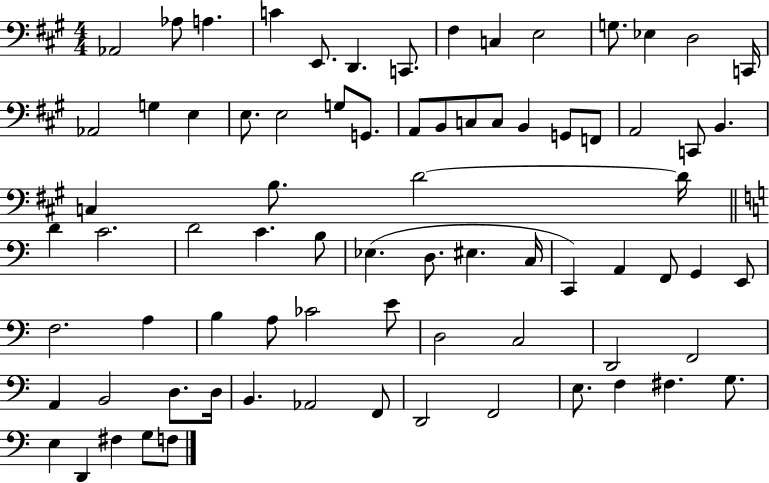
Ab2/h Ab3/e A3/q. C4/q E2/e. D2/q. C2/e. F#3/q C3/q E3/h G3/e. Eb3/q D3/h C2/s Ab2/h G3/q E3/q E3/e. E3/h G3/e G2/e. A2/e B2/e C3/e C3/e B2/q G2/e F2/e A2/h C2/e B2/q. C3/q B3/e. D4/h D4/s D4/q C4/h. D4/h C4/q. B3/e Eb3/q. D3/e. E#3/q. C3/s C2/q A2/q F2/e G2/q E2/e F3/h. A3/q B3/q A3/e Cb4/h E4/e D3/h C3/h D2/h F2/h A2/q B2/h D3/e. D3/s B2/q. Ab2/h F2/e D2/h F2/h E3/e. F3/q F#3/q. G3/e. E3/q D2/q F#3/q G3/e F3/e